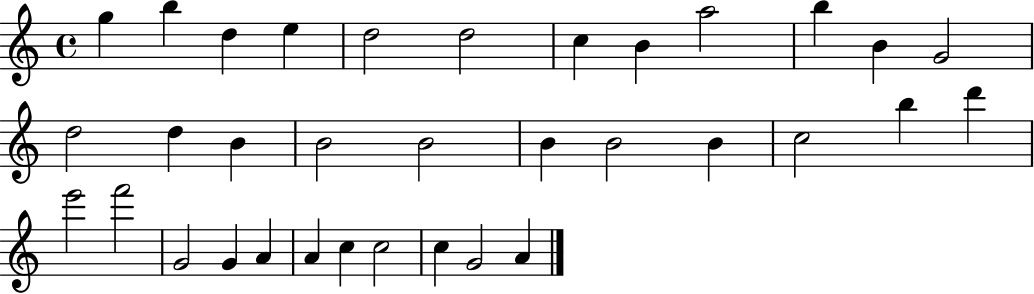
X:1
T:
M:C
L:1/8
K:C
g2 b2 d2 e2 | d4 d4 | c2 B2 a4 | b2 B2 G4 |
d4 d2 B2 | B4 B4 | B2 B4 B2 | c4 b2 d'2 |
e'4 f'4 | G4 G2 A2 | A2 c2 c4 | c2 G4 A2 |]